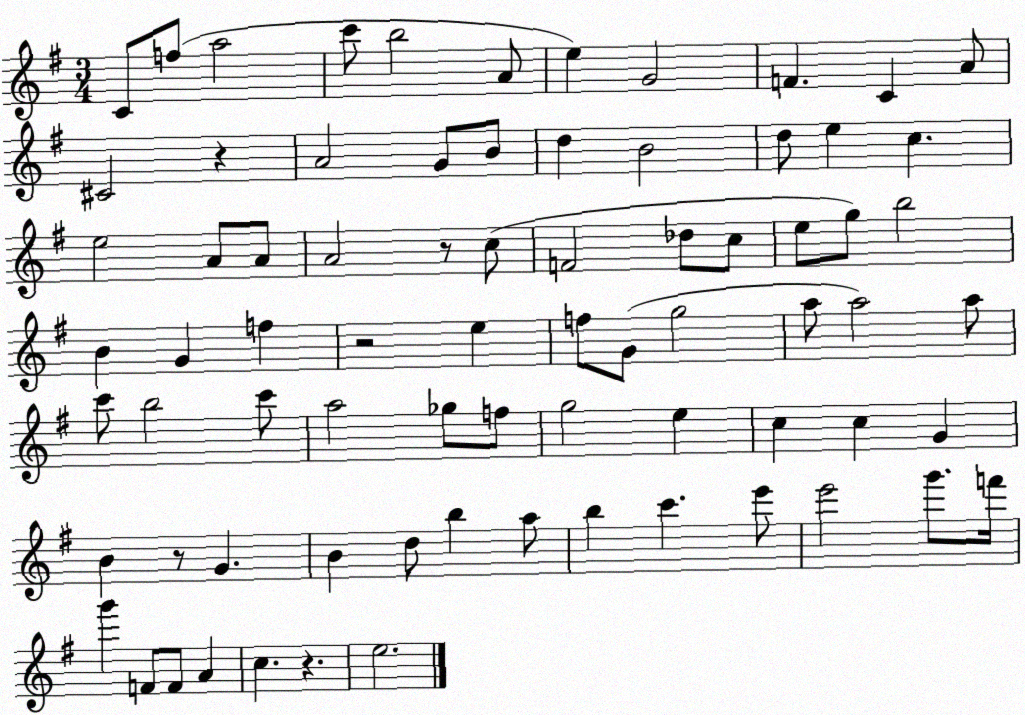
X:1
T:
M:3/4
L:1/8
K:G
C (=f a4 | c' b4 A | e2) G4 | =F3 C2 A |
^C4 z2 | A4 G B | d2 B4 | d e2 c3 |
e4 A A | A4 z (c | =F4 _d c | e g) b4 |
B2 G2 =f2 | z4 e2 | =f (G g4 | a a4) a |
c' b4 c' | a4 _g =f | g4 e2 | c2 c2 G2 |
B2 z G3 | B2 d b2 a | b2 c'3 e' | e'4 g'3/2 =f'/2 |
g'2 =F =F A2 | c3 z3 | e6 |]